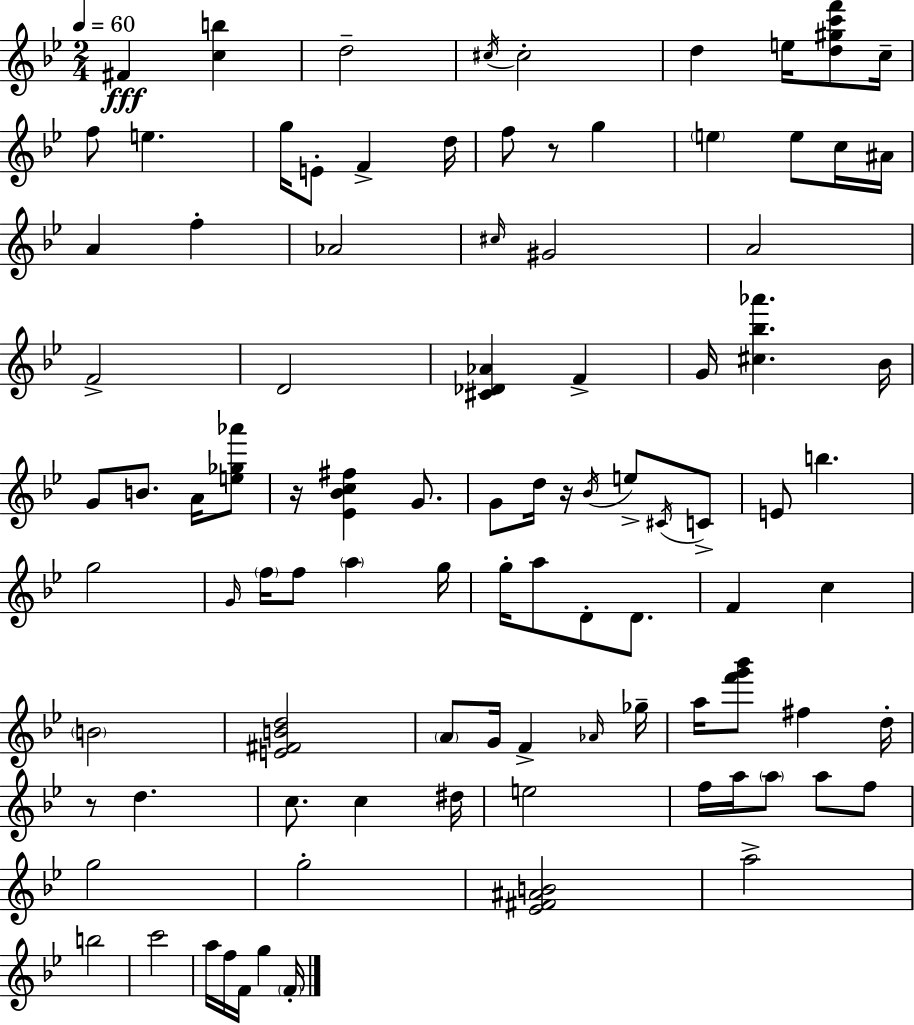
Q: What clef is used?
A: treble